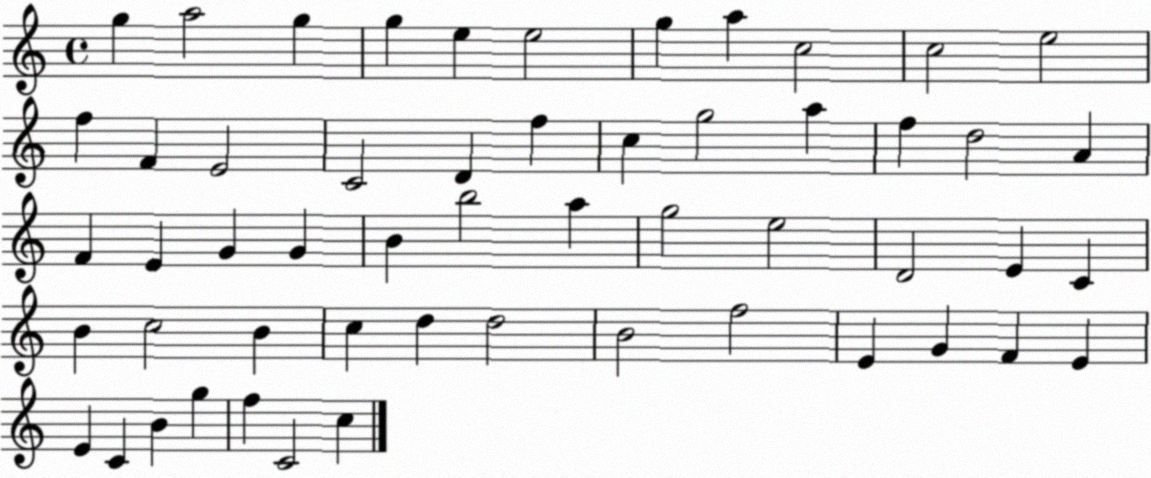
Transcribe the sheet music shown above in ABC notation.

X:1
T:
M:C
L:1/8
K:C
g2 a4 g2 | g2 e2 e4 | g2 a2 c4 | c4 e4 |
f2 F2 E4 | C4 D2 f2 | c2 g4 a2 | f2 d4 A2 |
F2 E2 G2 G2 | B2 b4 a2 | g4 e4 | D4 E2 C2 |
B2 c4 B2 | c2 d2 d4 | B4 f4 | E2 G2 F2 E2 |
E2 C2 B2 g2 | f2 C4 c2 |]